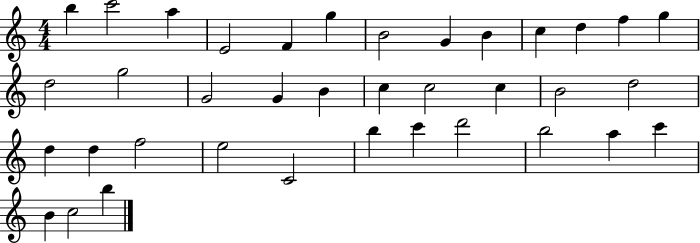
{
  \clef treble
  \numericTimeSignature
  \time 4/4
  \key c \major
  b''4 c'''2 a''4 | e'2 f'4 g''4 | b'2 g'4 b'4 | c''4 d''4 f''4 g''4 | \break d''2 g''2 | g'2 g'4 b'4 | c''4 c''2 c''4 | b'2 d''2 | \break d''4 d''4 f''2 | e''2 c'2 | b''4 c'''4 d'''2 | b''2 a''4 c'''4 | \break b'4 c''2 b''4 | \bar "|."
}